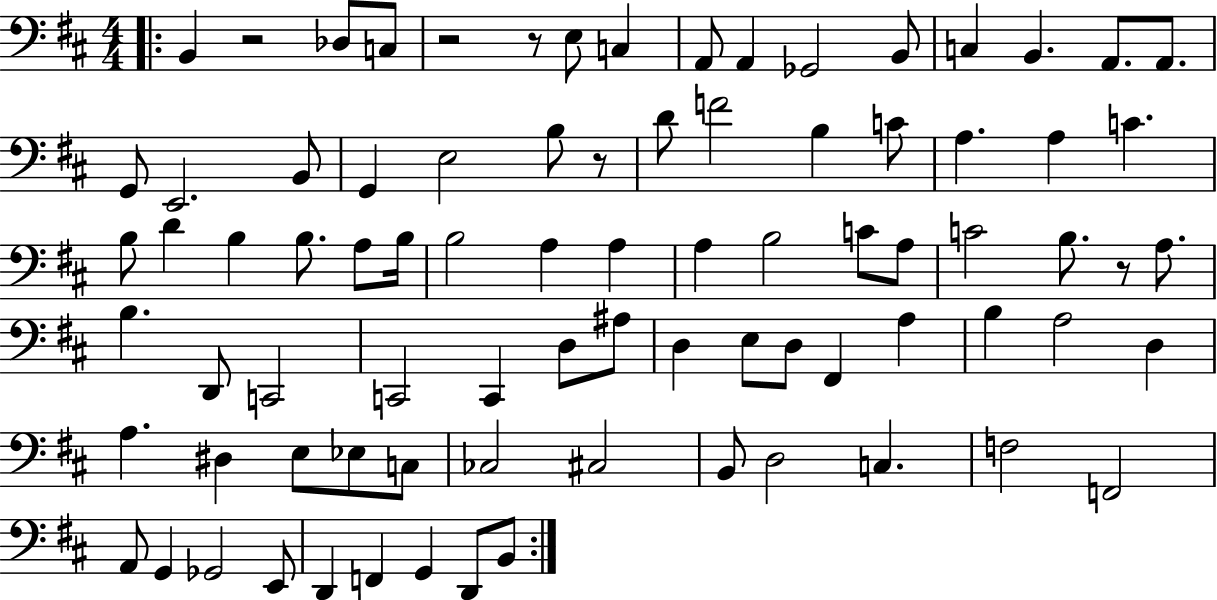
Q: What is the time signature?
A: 4/4